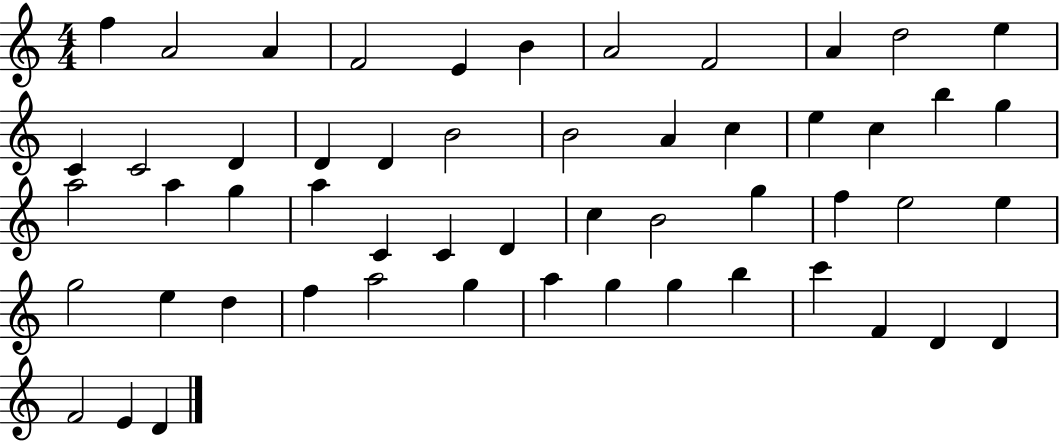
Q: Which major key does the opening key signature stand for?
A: C major